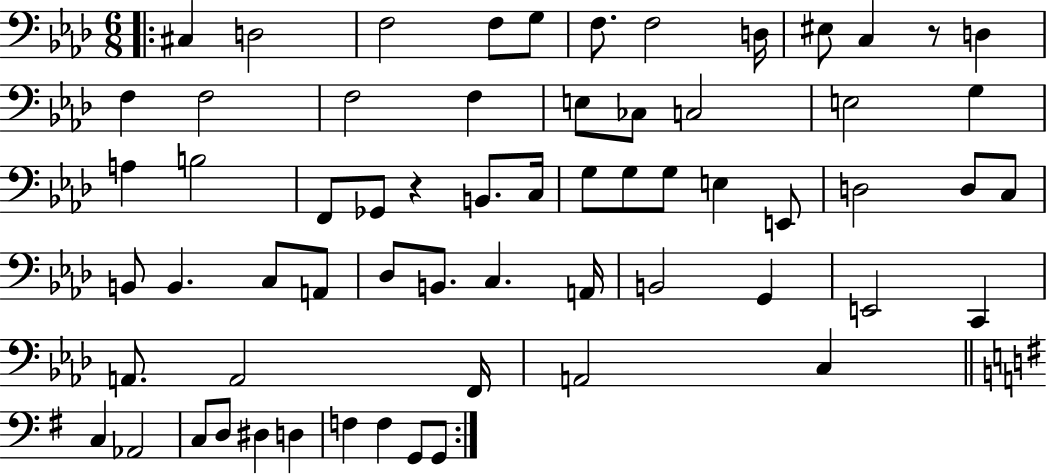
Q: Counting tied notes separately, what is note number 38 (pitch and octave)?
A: A2